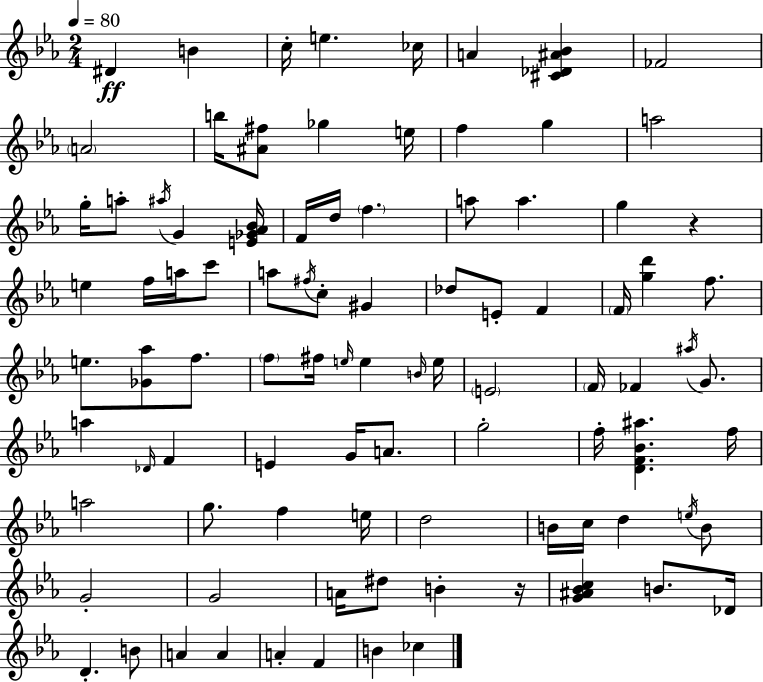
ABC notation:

X:1
T:
M:2/4
L:1/8
Q:1/4=80
K:Eb
!ff!^D2 =B2 | .c/2 =e3 _c/2 | =A2 [^C_D^AB]2 | _F4 |
=A4 | =b/2 [^A^f] _g2 =e/2 | f2 g2 | =a4 |
.g/2 .=a {/^a/2} G2 [=E_G_AB]/2 | F/2 d/2 f3 | =a =a3 | g2 z2 |
=e2 f/2 =a/2 c' | =a {/^f/2} .c ^G2 | _d .=E F2 | F/2 [gd']2 f3/2 |
=e3/2 [_Ga] f3/2 | f ^f/2 {=e/2} =e2 {=B/2} =e/2 | =E4 | F/2 _F2 {/^a/2} G3/2 |
=a2 {_D/2} F2 | =E2 G/2 =A3/2 | .g4 | .f/2 [DFB^a]3 f/2 |
=a4 | g3/2 f2 =e/2 | d4 | =B/2 c/2 d2 {/=e/2} =B |
.G4 | G4 | =A/2 ^d .=B2 z/2 | [G^ABc]2 =B3/2 _D/2 |
.D3 =B | =A2 =A2 | .=A2 F2 | =B2 _c2 |]